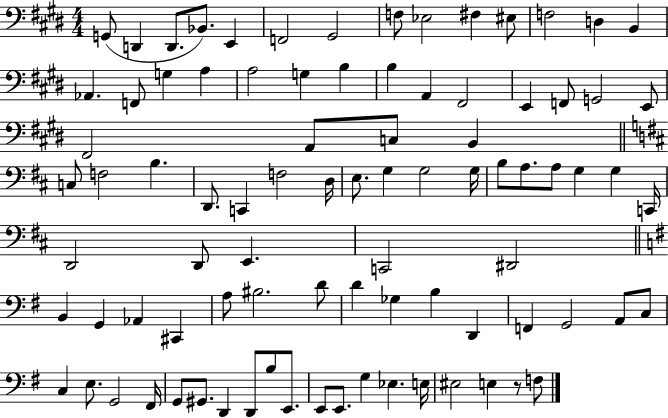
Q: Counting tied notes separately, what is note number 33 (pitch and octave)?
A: C3